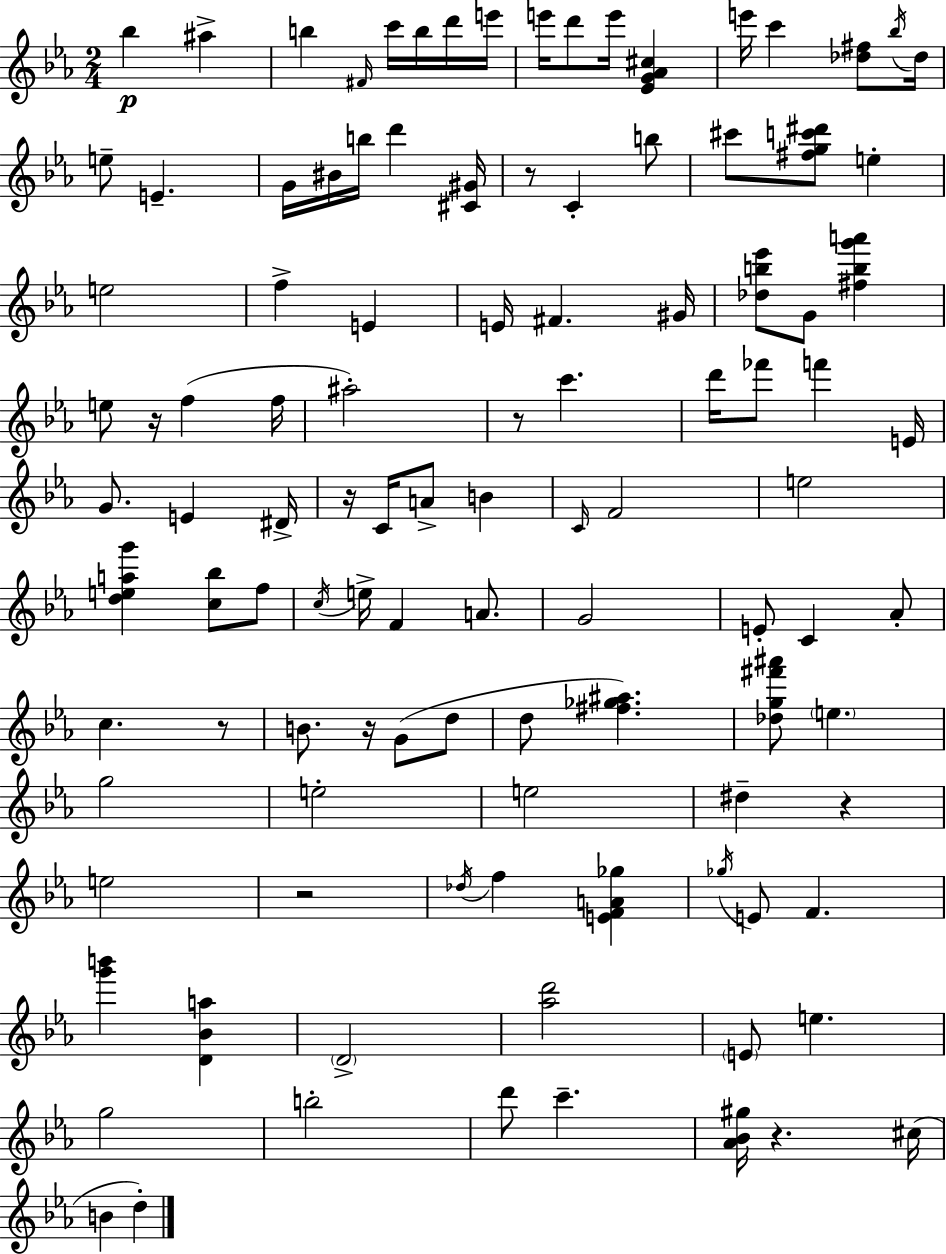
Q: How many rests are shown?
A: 9